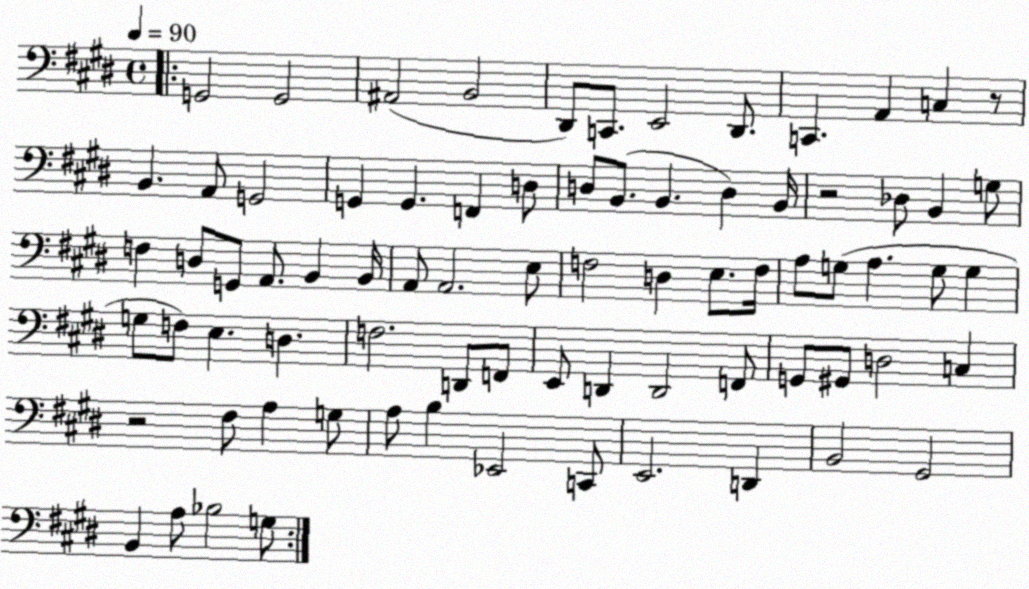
X:1
T:
M:C
L:1/8
Q:1/4=90
K:E clef=bass
|: =G,,4 =G,,4 | (^A,,4 B,,4 | D,,) =C,,3/2 E,,4 D,,3/2 | =C,,3 A,,2 =C,2 z |
B,,3 A,, =G,,4 | =G,,2 =G,,3 =F,,2 =D, | =D, (B,,3/2 B,,3 =D,2) B,,/2 | z4 _D, B,,2 =G, |
=F,2 =D, =G,, A,,3/2 B,,2 B,,/2 | A,, A,,6 E, | =F,4 =D,2 E,3/2 =F,/2 | A, (=G, A,3 =G, =G,2 |
=G, =F,) E,3 =D,3 | =F,6 =D,, =F,, | E,, =D,,2 =D,,4 =F,, | =G,, ^G,, =D,4 =C,2 |
z4 F, A,2 =G, | A, B,2 _E,,4 =C,, | E,,6 =D,,2 | B,,4 G,,4 |
B,,2 A, _B,4 =G, :|